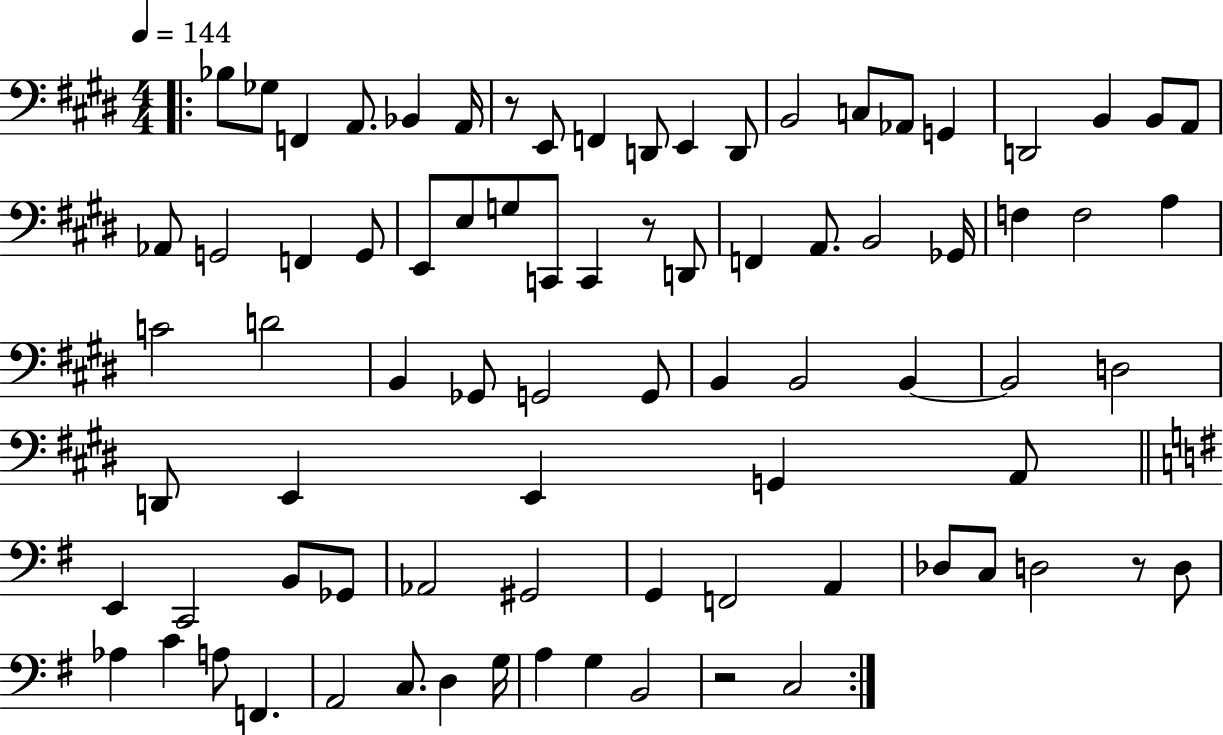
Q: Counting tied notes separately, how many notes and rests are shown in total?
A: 81